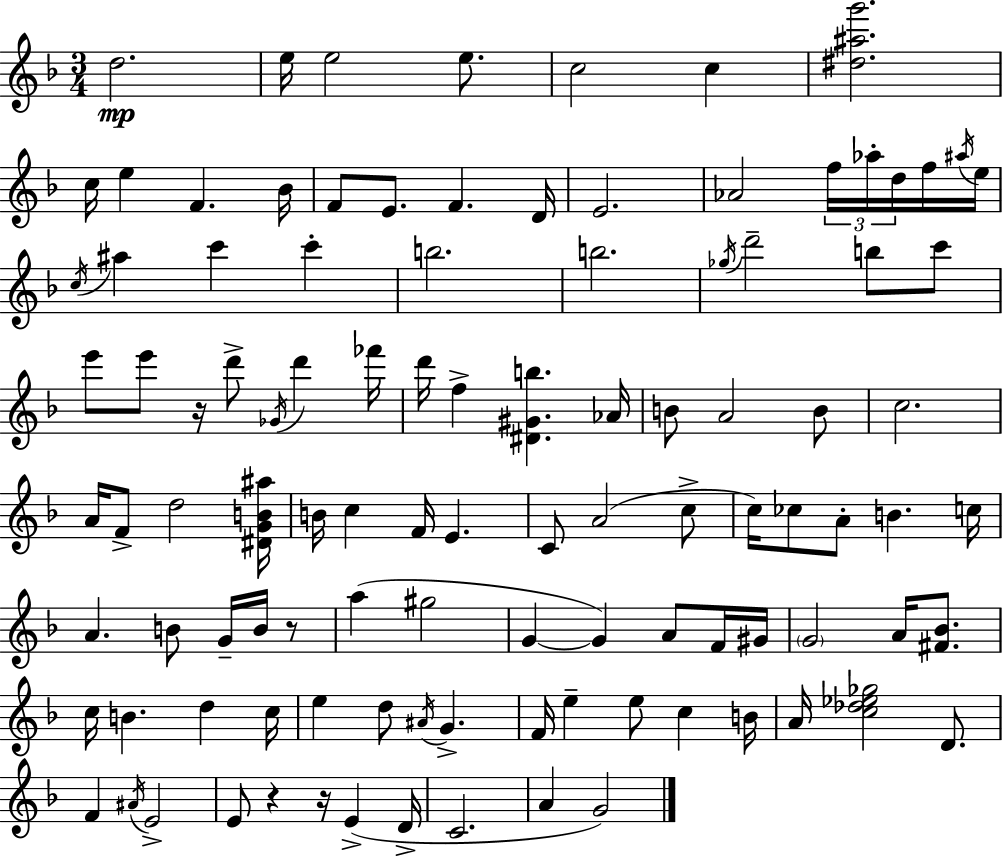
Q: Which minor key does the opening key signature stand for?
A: D minor